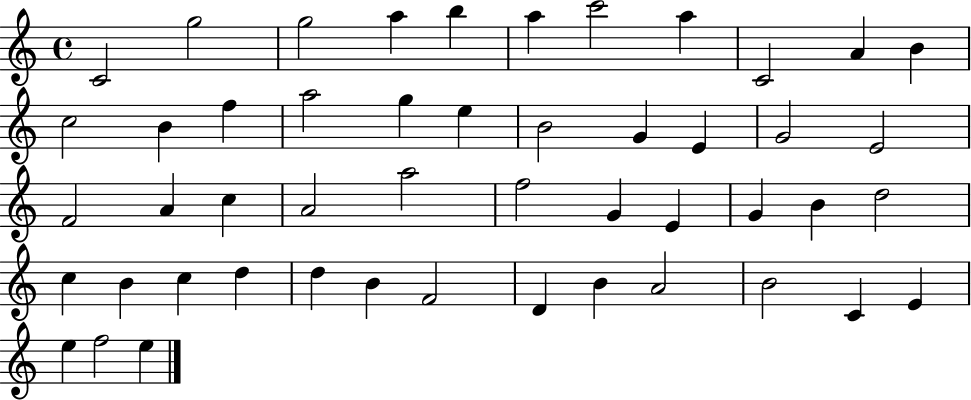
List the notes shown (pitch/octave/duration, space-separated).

C4/h G5/h G5/h A5/q B5/q A5/q C6/h A5/q C4/h A4/q B4/q C5/h B4/q F5/q A5/h G5/q E5/q B4/h G4/q E4/q G4/h E4/h F4/h A4/q C5/q A4/h A5/h F5/h G4/q E4/q G4/q B4/q D5/h C5/q B4/q C5/q D5/q D5/q B4/q F4/h D4/q B4/q A4/h B4/h C4/q E4/q E5/q F5/h E5/q